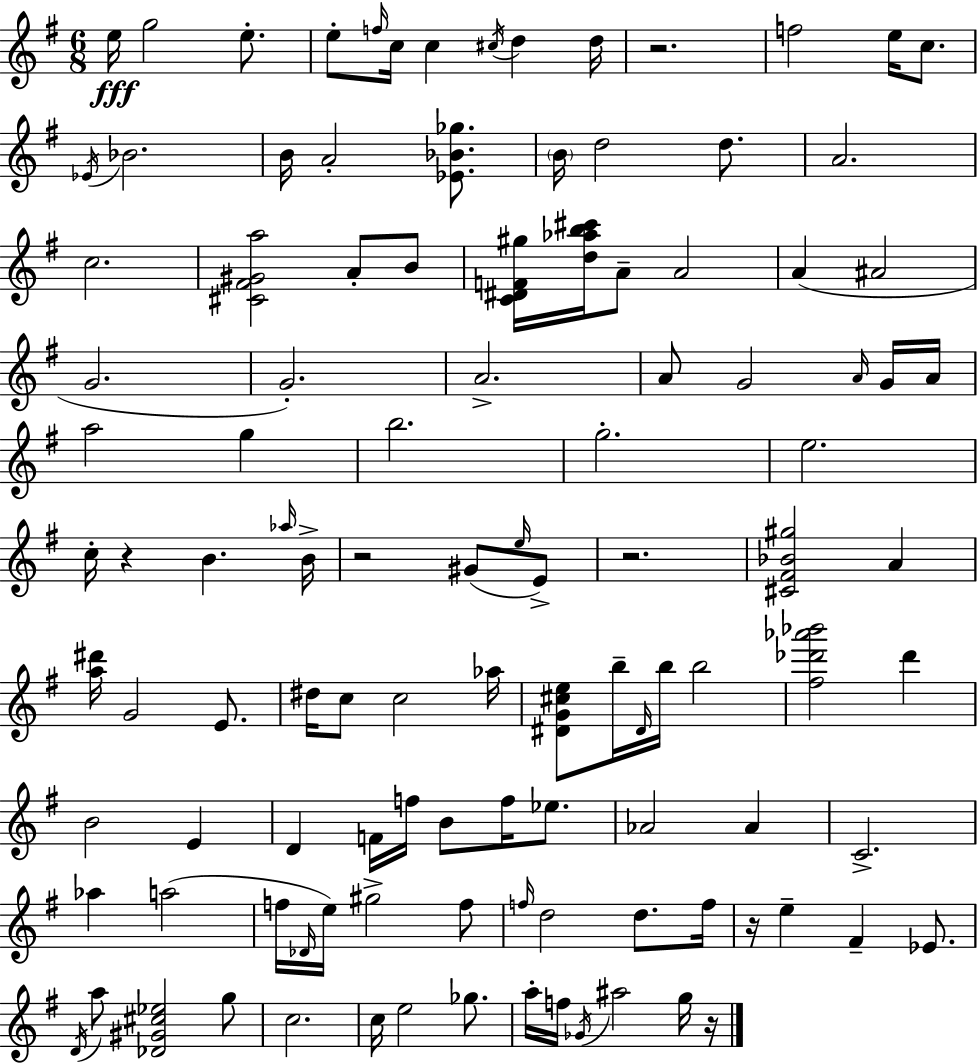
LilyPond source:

{
  \clef treble
  \numericTimeSignature
  \time 6/8
  \key g \major
  e''16\fff g''2 e''8.-. | e''8-. \grace { f''16 } c''16 c''4 \acciaccatura { cis''16 } d''4 d''16 | r2. | f''2 e''16 c''8. | \break \acciaccatura { ees'16 } bes'2. | b'16 a'2-. <ees' bes' ges''>8. | \parenthesize b'16 d''2 d''8. | a'2. | \break c''2. | <cis' fis' gis' a''>2 a'8-. b'8 | <c' dis' f' gis''>16 <d'' aes'' b'' cis'''>16 a'8-- a'2 | a'4( ais'2 | \break g'2. | g'2.-.) | a'2.-> | a'8 g'2 \grace { a'16 } g'16 a'16 | \break a''2 g''4 | b''2. | g''2.-. | e''2. | \break c''16-. r4 b'4. \grace { aes''16 } b'16-> | r2 gis'8( \grace { e''16 } e'8->) | r2. | <cis' fis' bes' gis''>2 a'4 | \break <a'' dis'''>16 g'2 e'8. | dis''16 c''8 c''2 aes''16 | <dis' g' cis'' e''>8 b''16-- \grace { dis'16 } b''16 b''2 | <fis'' des''' aes''' bes'''>2 des'''4 | \break b'2 e'4 | d'4 f'16 f''16 b'8 f''16 ees''8. | aes'2 aes'4 | c'2.-> | \break aes''4 a''2( | f''16 \grace { des'16 } e''16) gis''2-> f''8 | \grace { f''16 } d''2 d''8. f''16 | r16 e''4-- fis'4-- ees'8. | \break \acciaccatura { d'16 } a''8 <des' gis' cis'' ees''>2 g''8 | c''2. | c''16 e''2 ges''8. | a''16-. f''16 \acciaccatura { ges'16 } ais''2 g''16 r16 | \break \bar "|."
}